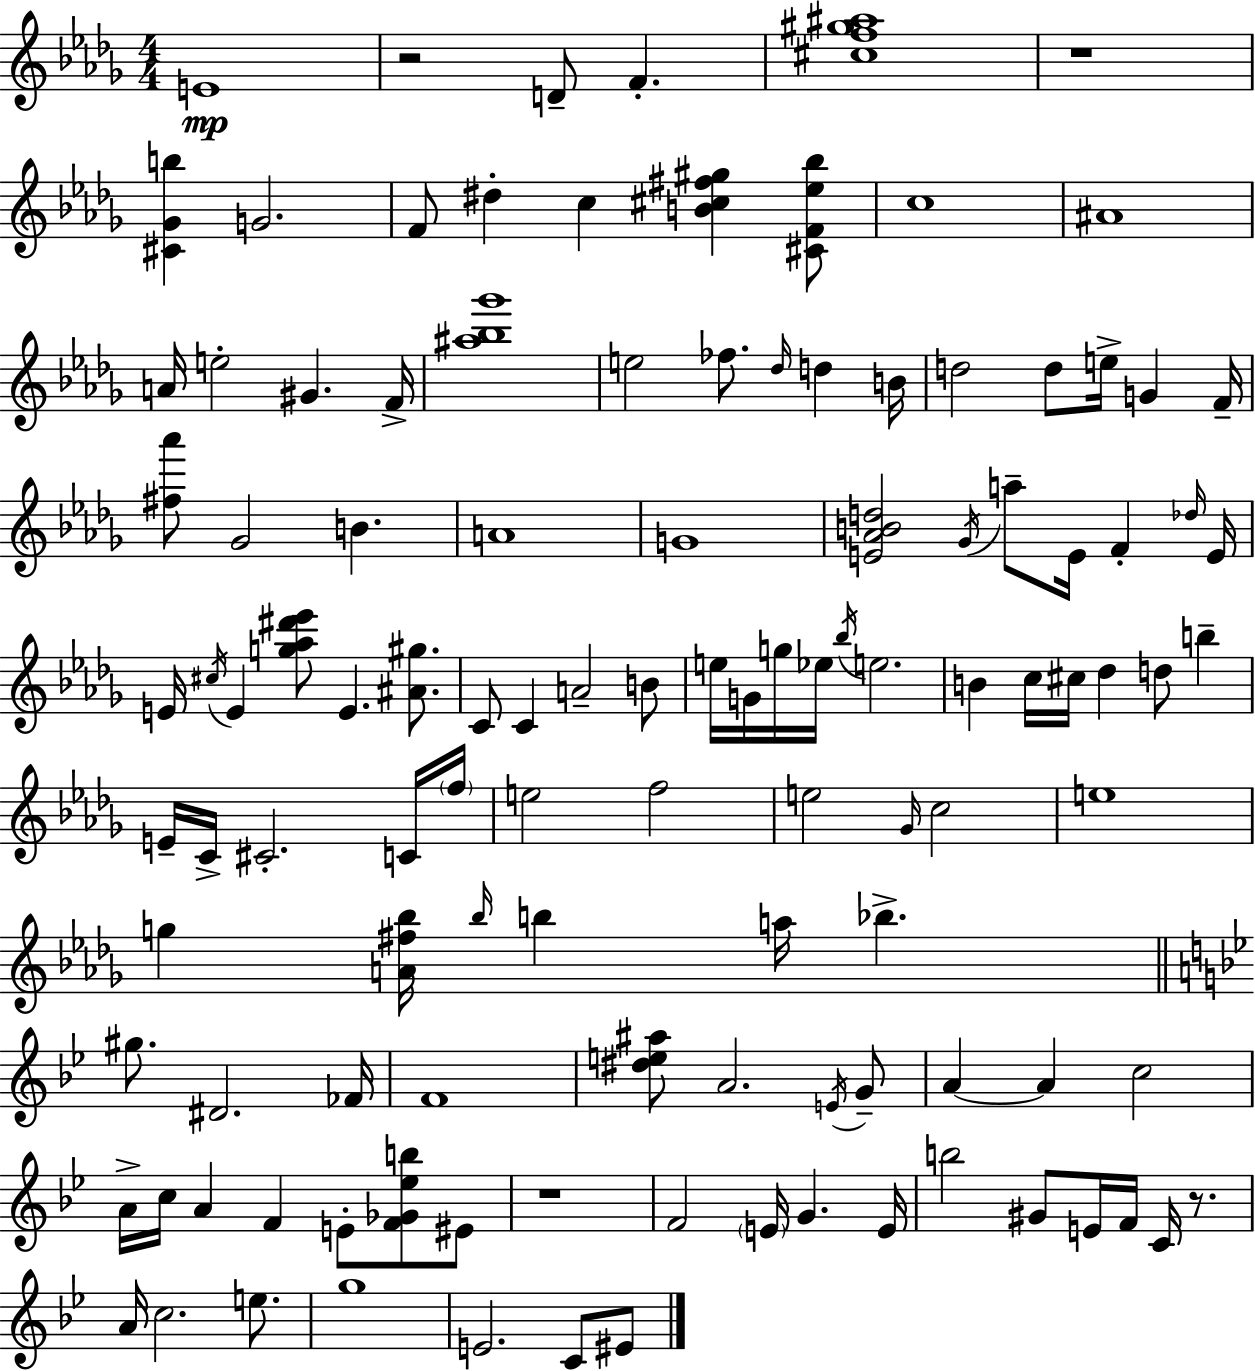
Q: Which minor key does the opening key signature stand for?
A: Bb minor